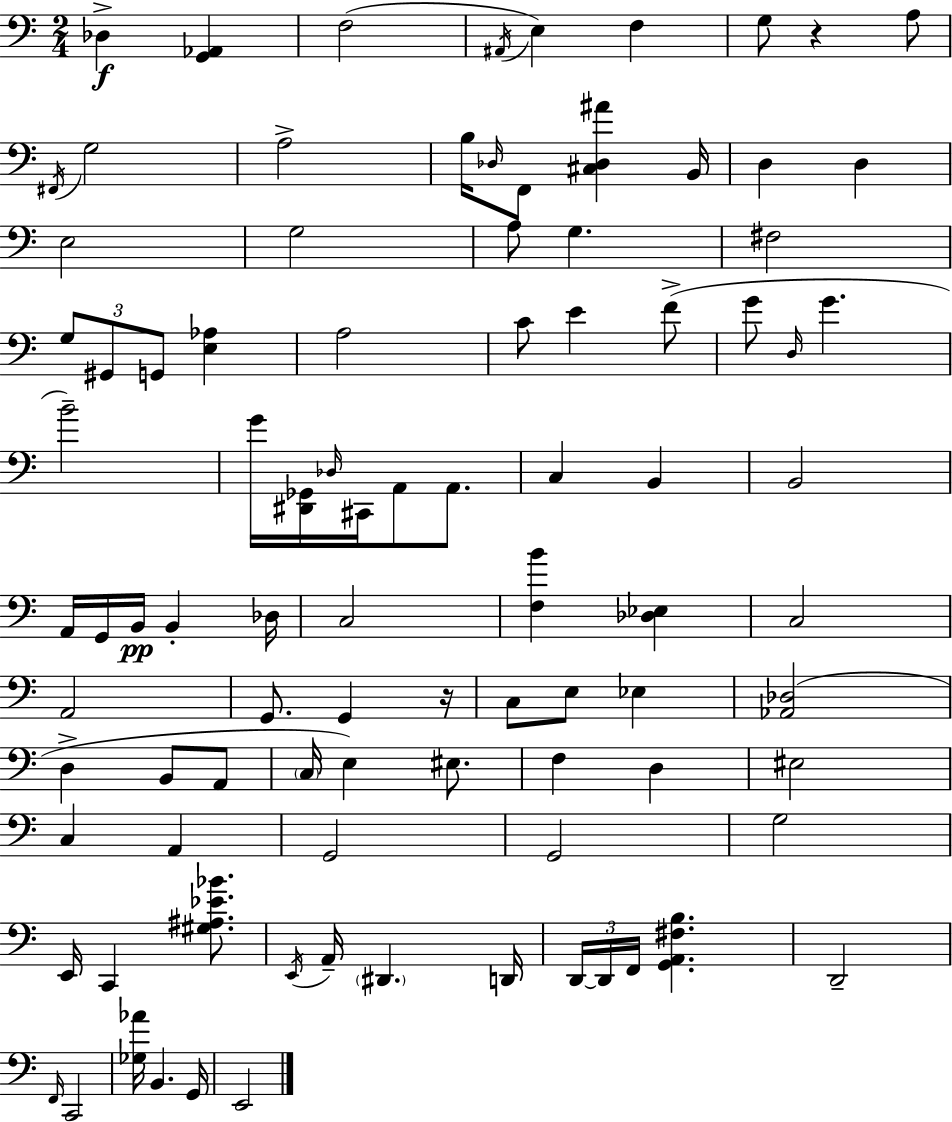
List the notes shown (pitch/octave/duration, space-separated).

Db3/q [G2,Ab2]/q F3/h {A#2/s} E3/q F3/q G3/e R/q A3/e {F#2/s} G3/h A3/h B3/s {Db3/s} F2/e [C#3,Db3,A#4]/q B2/s D3/q D3/q E3/h G3/h A3/e G3/q. F#3/h 3(G3/e G#2/e G2/e) [E3,Ab3]/q A3/h C4/e E4/q F4/e G4/e {D3/s} G4/q. B4/h G4/s [D#2,Gb2]/s {Db3/s} C#2/s A2/e A2/e. C3/q B2/q B2/h A2/s G2/s B2/s B2/q Db3/s C3/h [F3,B4]/q [Db3,Eb3]/q C3/h A2/h G2/e. G2/q R/s C3/e E3/e Eb3/q [Ab2,Db3]/h D3/q B2/e A2/e C3/s E3/q E#3/e. F3/q D3/q E#3/h C3/q A2/q G2/h G2/h G3/h E2/s C2/q [G#3,A#3,Eb4,Bb4]/e. {E2/s} A2/s D#2/q. D2/s 3(D2/s D2/s F2/s) [G2,A2,F#3,B3]/q. D2/h {F2/s} C2/h [Gb3,Ab4]/s B2/q. G2/s E2/h